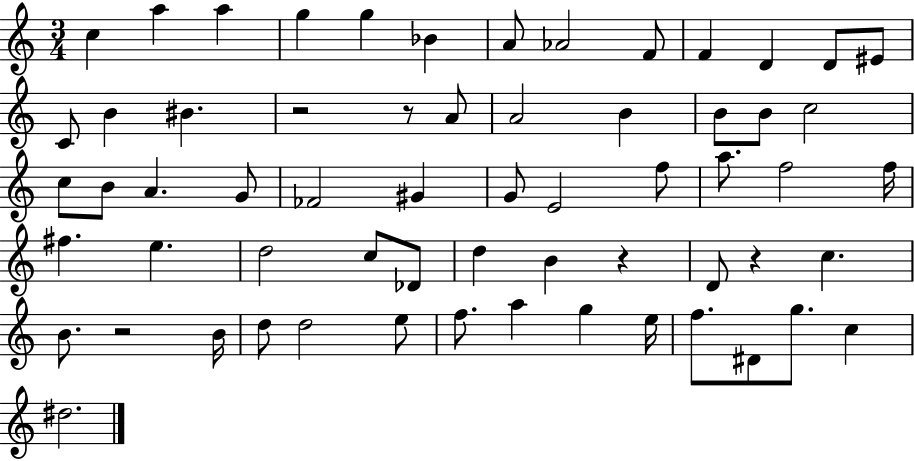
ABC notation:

X:1
T:
M:3/4
L:1/8
K:C
c2 a2 a2 | g2 g2 _B2 | A _A4 F | F2 D2 D ^E |
C B2 ^B3 | z4 z A | A4 B2 | B B c4 |
c B A3 G | _F4 ^G2 | G E4 f | a3/2 f4 f/2 |
^f3 e3 | d4 c _D | d2 B2 z2 | D z2 c3 |
B3/2 z4 B/2 | d d4 e | f3/2 a2 g2 e/2 | f3/2 ^D g3/2 c2 |
^d6 |]